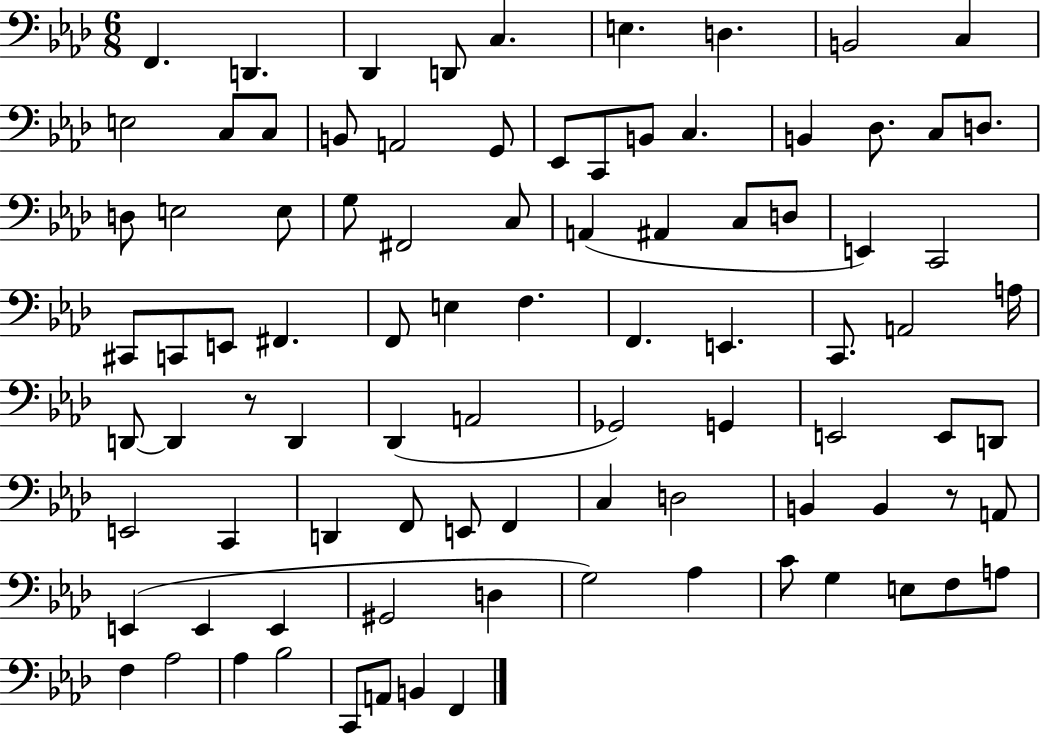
{
  \clef bass
  \numericTimeSignature
  \time 6/8
  \key aes \major
  f,4. d,4. | des,4 d,8 c4. | e4. d4. | b,2 c4 | \break e2 c8 c8 | b,8 a,2 g,8 | ees,8 c,8 b,8 c4. | b,4 des8. c8 d8. | \break d8 e2 e8 | g8 fis,2 c8 | a,4( ais,4 c8 d8 | e,4) c,2 | \break cis,8 c,8 e,8 fis,4. | f,8 e4 f4. | f,4. e,4. | c,8. a,2 a16 | \break d,8~ d,4 r8 d,4 | des,4( a,2 | ges,2) g,4 | e,2 e,8 d,8 | \break e,2 c,4 | d,4 f,8 e,8 f,4 | c4 d2 | b,4 b,4 r8 a,8 | \break e,4( e,4 e,4 | gis,2 d4 | g2) aes4 | c'8 g4 e8 f8 a8 | \break f4 aes2 | aes4 bes2 | c,8 a,8 b,4 f,4 | \bar "|."
}